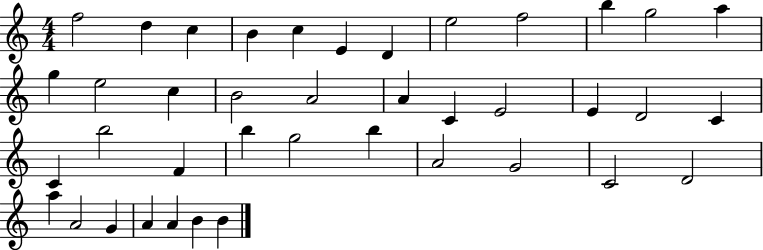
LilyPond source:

{
  \clef treble
  \numericTimeSignature
  \time 4/4
  \key c \major
  f''2 d''4 c''4 | b'4 c''4 e'4 d'4 | e''2 f''2 | b''4 g''2 a''4 | \break g''4 e''2 c''4 | b'2 a'2 | a'4 c'4 e'2 | e'4 d'2 c'4 | \break c'4 b''2 f'4 | b''4 g''2 b''4 | a'2 g'2 | c'2 d'2 | \break a''4 a'2 g'4 | a'4 a'4 b'4 b'4 | \bar "|."
}